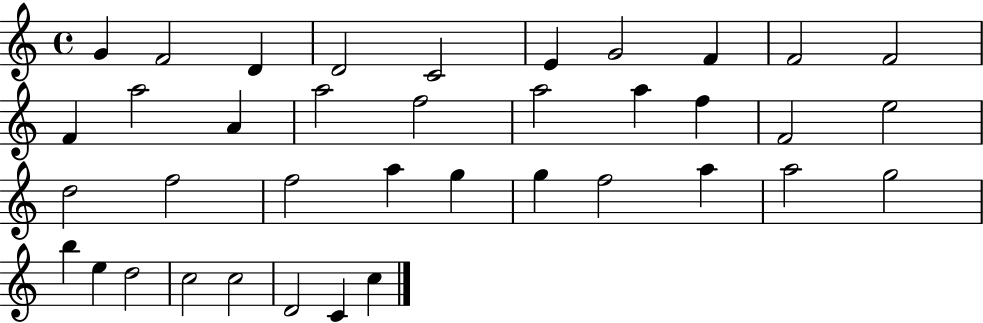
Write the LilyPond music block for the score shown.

{
  \clef treble
  \time 4/4
  \defaultTimeSignature
  \key c \major
  g'4 f'2 d'4 | d'2 c'2 | e'4 g'2 f'4 | f'2 f'2 | \break f'4 a''2 a'4 | a''2 f''2 | a''2 a''4 f''4 | f'2 e''2 | \break d''2 f''2 | f''2 a''4 g''4 | g''4 f''2 a''4 | a''2 g''2 | \break b''4 e''4 d''2 | c''2 c''2 | d'2 c'4 c''4 | \bar "|."
}